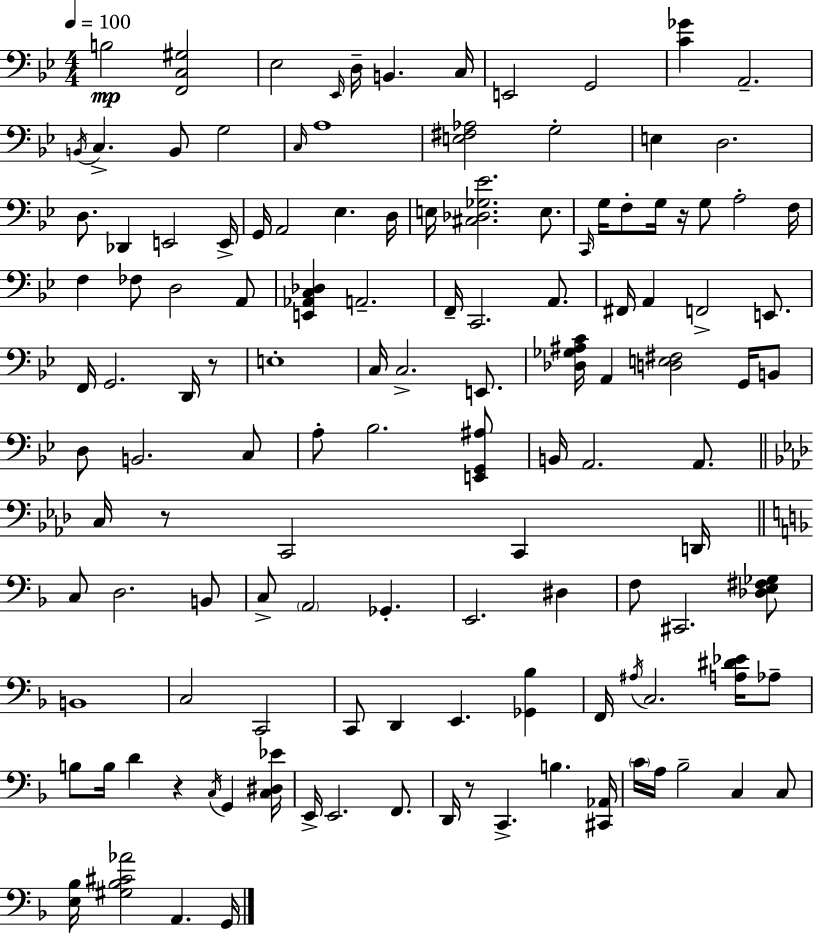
B3/h [F2,C3,G#3]/h Eb3/h {Eb2/s} D3/s B2/q. C3/s E2/h G2/h [C4,Gb4]/q A2/h. {B2/s} C3/q. B2/e G3/h {C3/s} A3/w [E3,F#3,Ab3]/h G3/h E3/q D3/h. D3/e. Db2/q E2/h E2/s G2/s A2/h Eb3/q. D3/s E3/s [C#3,Db3,Gb3,Eb4]/h. E3/e. {C2/s} G3/s F3/e G3/s R/s G3/e A3/h F3/s F3/q Fb3/e D3/h A2/e [E2,Ab2,C3,Db3]/q A2/h. F2/s C2/h. A2/e. F#2/s A2/q F2/h E2/e. F2/s G2/h. D2/s R/e E3/w C3/s C3/h. E2/e. [Db3,Gb3,A#3,C4]/s A2/q [D3,E3,F#3]/h G2/s B2/e D3/e B2/h. C3/e A3/e Bb3/h. [E2,G2,A#3]/e B2/s A2/h. A2/e. C3/s R/e C2/h C2/q D2/s C3/e D3/h. B2/e C3/e A2/h Gb2/q. E2/h. D#3/q F3/e C#2/h. [Db3,E3,F#3,Gb3]/e B2/w C3/h C2/h C2/e D2/q E2/q. [Gb2,Bb3]/q F2/s {A#3/s} C3/h. [A3,D#4,Eb4]/s Ab3/e B3/e B3/s D4/q R/q {C3/s} G2/q [C3,D#3,Eb4]/s E2/s E2/h. F2/e. D2/s R/e C2/q. B3/q. [C#2,Ab2]/s C4/s A3/s Bb3/h C3/q C3/e [E3,Bb3]/s [G#3,Bb3,C#4,Ab4]/h A2/q. G2/s